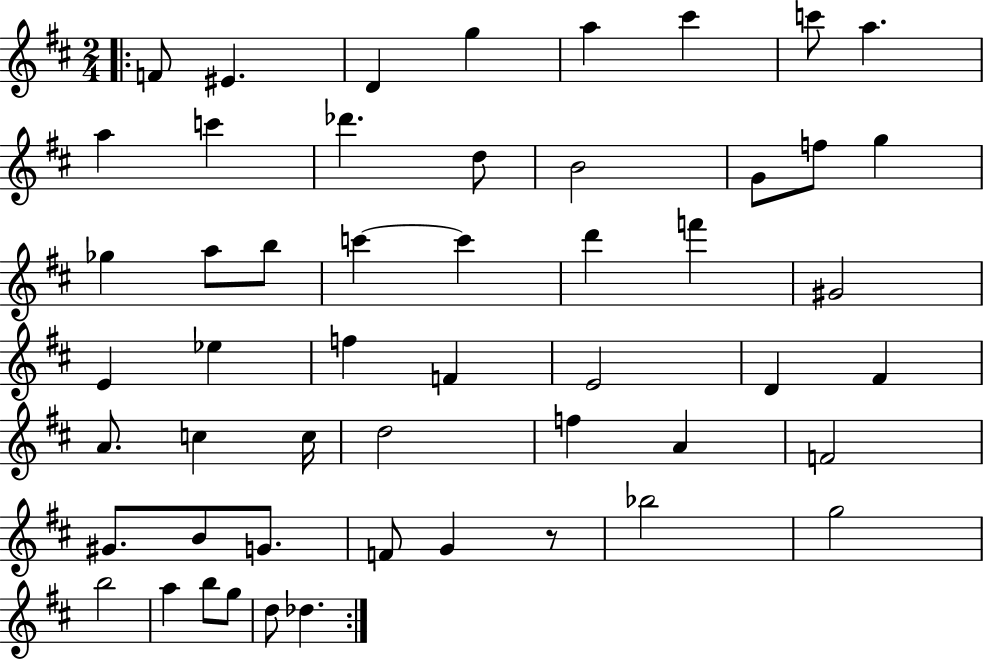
{
  \clef treble
  \numericTimeSignature
  \time 2/4
  \key d \major
  \repeat volta 2 { \bar ".|:" f'8 eis'4. | d'4 g''4 | a''4 cis'''4 | c'''8 a''4. | \break a''4 c'''4 | des'''4. d''8 | b'2 | g'8 f''8 g''4 | \break ges''4 a''8 b''8 | c'''4~ c'''4 | d'''4 f'''4 | gis'2 | \break e'4 ees''4 | f''4 f'4 | e'2 | d'4 fis'4 | \break a'8. c''4 c''16 | d''2 | f''4 a'4 | f'2 | \break gis'8. b'8 g'8. | f'8 g'4 r8 | bes''2 | g''2 | \break b''2 | a''4 b''8 g''8 | d''8 des''4. | }
}